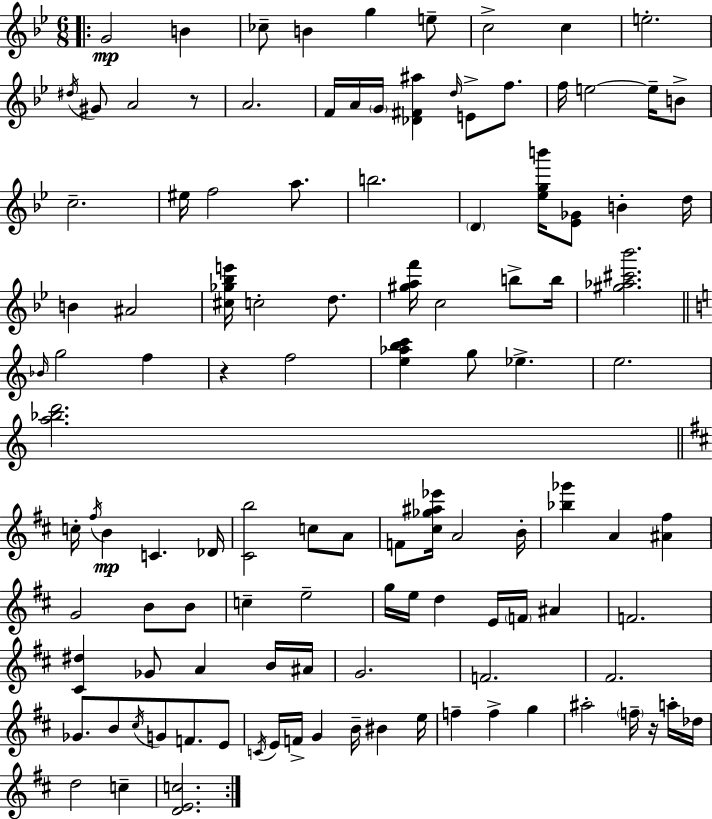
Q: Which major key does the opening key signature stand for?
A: Bb major